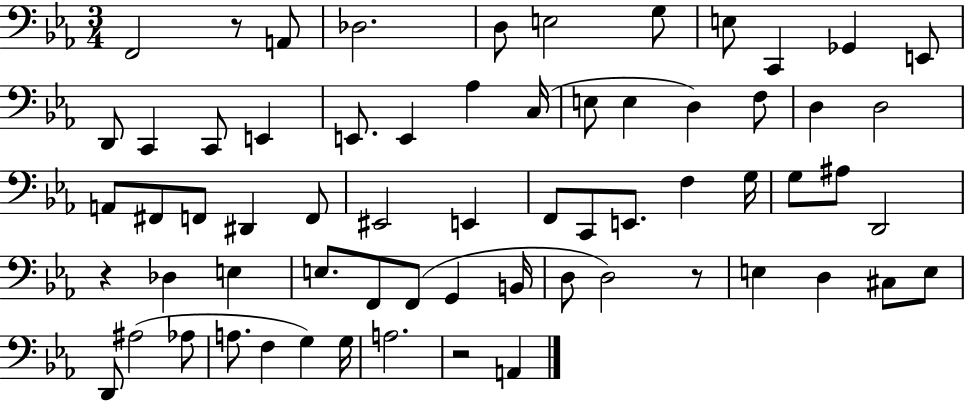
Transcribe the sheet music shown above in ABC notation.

X:1
T:
M:3/4
L:1/8
K:Eb clef=bass
F,,4 z =A,, | _D,6 | D, =E,4 G, | =E, C,,2 _G,,2 =E,, |
D,, C,,2 C,, =E,,2 | =E,,3/2 =E,,2 A,2 (C,/2 | =E, =E,2 D,2) F, | D,2 D,4 |
=A,, ^F,, =F,, ^D,,2 =F,, | ^E,,4 =E,,2 | F,, C,, =E,,3/2 F,2 G,/2 | G, ^A, D,,4 |
z2 _D,2 =E,2 | =E,3/2 F,, (F,, G,,2 =B,,/2 | D, D,4) z | =E,2 D,2 ^C, =E, |
D,, (^A,4 _A, | =A,3/2 F,2 G,2) G,/2 | =A,6 | z4 =A,,2 |]